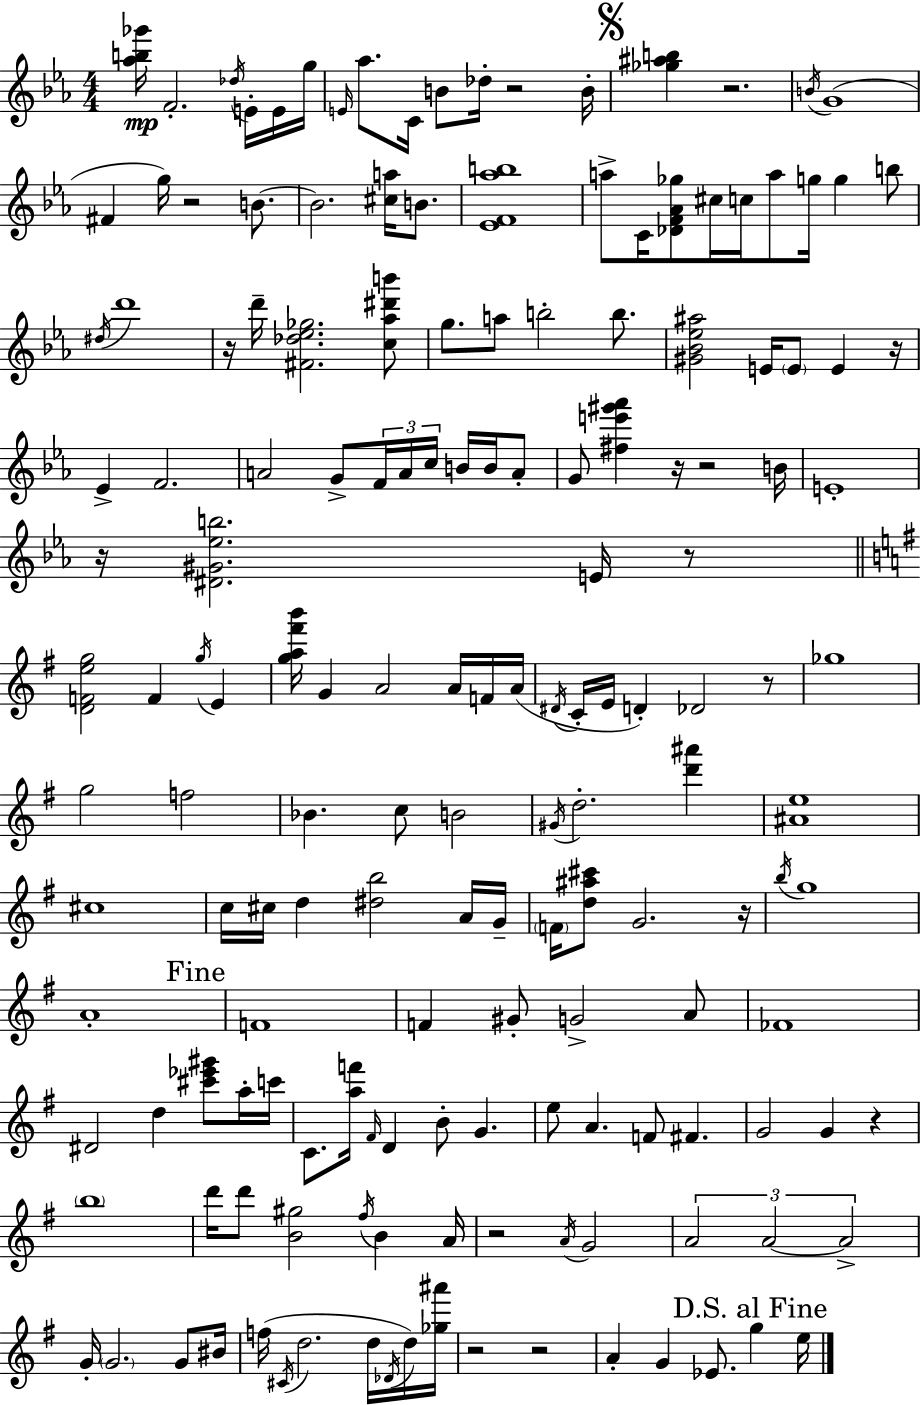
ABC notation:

X:1
T:
M:4/4
L:1/8
K:Cm
!mp![a=b_g']/2 .F6 {/_d/2} .=E/2 =E/2 =g/2 | {=E/2} a3/2 C/2 =B ._d/2 z4 .=B/2 !segno!| [_g^a=b]2 z6 | {/=B/2} (G8 |
^F2 g/2) z4 =B3/2- | =B6 [^c=a]/2 =B3/2 | [EFa=b]8 | !accent!=a C/2 [_DF_A_g] ^c/2 =c/2 =a =g/2 =g2 =b |
{/^d/2} =d'8 | z/2 !tenuto!d'/2 [^F_de_g]6 [ca^d'=b'] | g3/2 =a .=b4 =b3/2 | [^GBe^a]4 =E/2 =E =E2 z/2 |
!accent!E2 F6 | =A4 !accent!G (3F/2 =A/2 c/2 =B/2 =B/2 .=A | G [^f=e'^g'a']2 z/2 z4 =B/2 | .=E8 |
z/2 [^D^Ge=b]6 =E/2 z ||
K:Em
[D=Feg]4 =F2 {/g/2} E2 | [gaf'b']/2 G2 A4 A/2 =F/2 (A/2 | {/^D/2} .C/2 E/2 .=D2) _D4 z | _g8 |
g4 =f4 | _B3 c =B4 | {/^G/2} .d6 [d'^a']2 | [^Ae]8 |
^c8 | c/2 ^c/2 d2 [^db]4 A/2 !tenuto!G/2 | =F/2 [d^a^c'] G6 z/2 | {/b/2} g8 |
.A8 "^Fine"| =F8 | =F2 .^G !accent!=G4 A | _F8 |
^D4 =d2 [^c'_e'^g'] .a/2 =c'/2 | C3/2 [a=f']/2 {^F/2} D2 .B G3 | e A3 =F ^F3 | G4 G2 z2 |
b8 | d'/2 d' [B^g]4 {/f/2} B2 A/2 | z4 {/A/2} G4 | (3A4 A4- !accent!A4 |
.G/2 G6 G ^B/2 | (=f/2 {/^C/2} d6 d/2 {/_D/2} =d/2) [_g^a']/2 | z4 z4 | .A2 G2 _E3/2 g2 =e/2 "^D.S. al Fine"|]